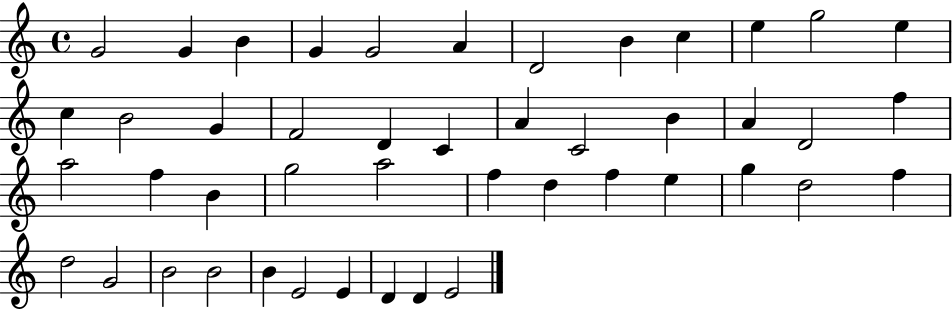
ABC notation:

X:1
T:
M:C
L:1/8
K:C
G4 G2 B2 | G2 G4 A2 | D4 B2 c2 | e2 g4 e2 |
c2 B4 G2 | F4 D2 C2 | A2 C4 B2 | A2 D4 f2 |
a4 f2 B2 | g4 a4 | f2 d2 f2 e2 | g2 d4 f2 |
d4 G4 | B4 B4 | B2 E4 E2 | D2 D2 E4 |]